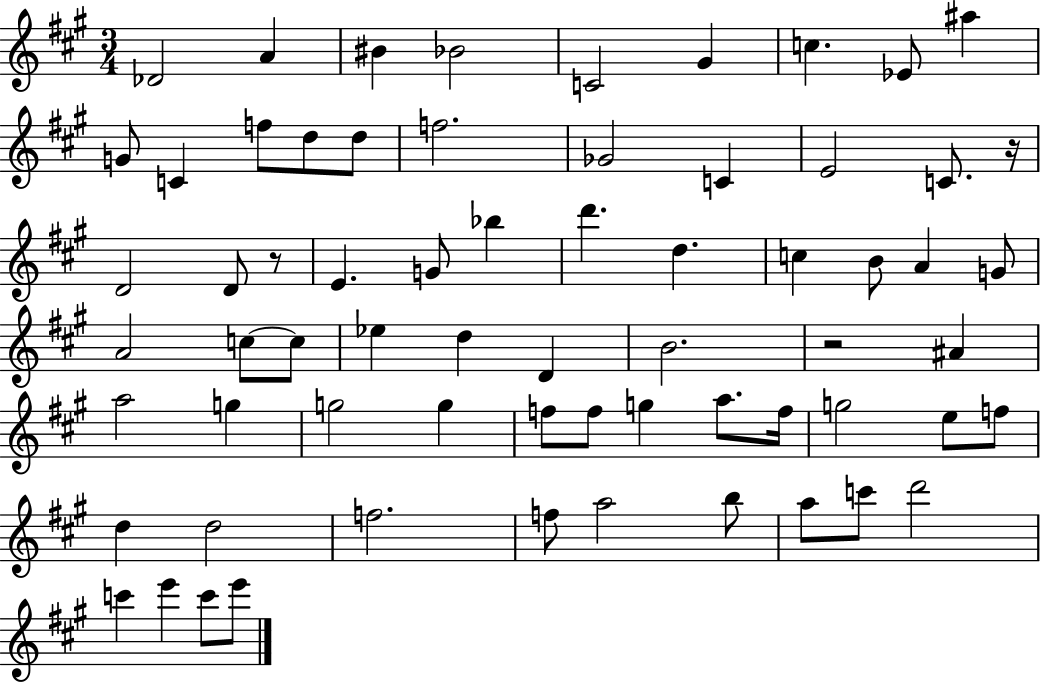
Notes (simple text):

Db4/h A4/q B#4/q Bb4/h C4/h G#4/q C5/q. Eb4/e A#5/q G4/e C4/q F5/e D5/e D5/e F5/h. Gb4/h C4/q E4/h C4/e. R/s D4/h D4/e R/e E4/q. G4/e Bb5/q D6/q. D5/q. C5/q B4/e A4/q G4/e A4/h C5/e C5/e Eb5/q D5/q D4/q B4/h. R/h A#4/q A5/h G5/q G5/h G5/q F5/e F5/e G5/q A5/e. F5/s G5/h E5/e F5/e D5/q D5/h F5/h. F5/e A5/h B5/e A5/e C6/e D6/h C6/q E6/q C6/e E6/e